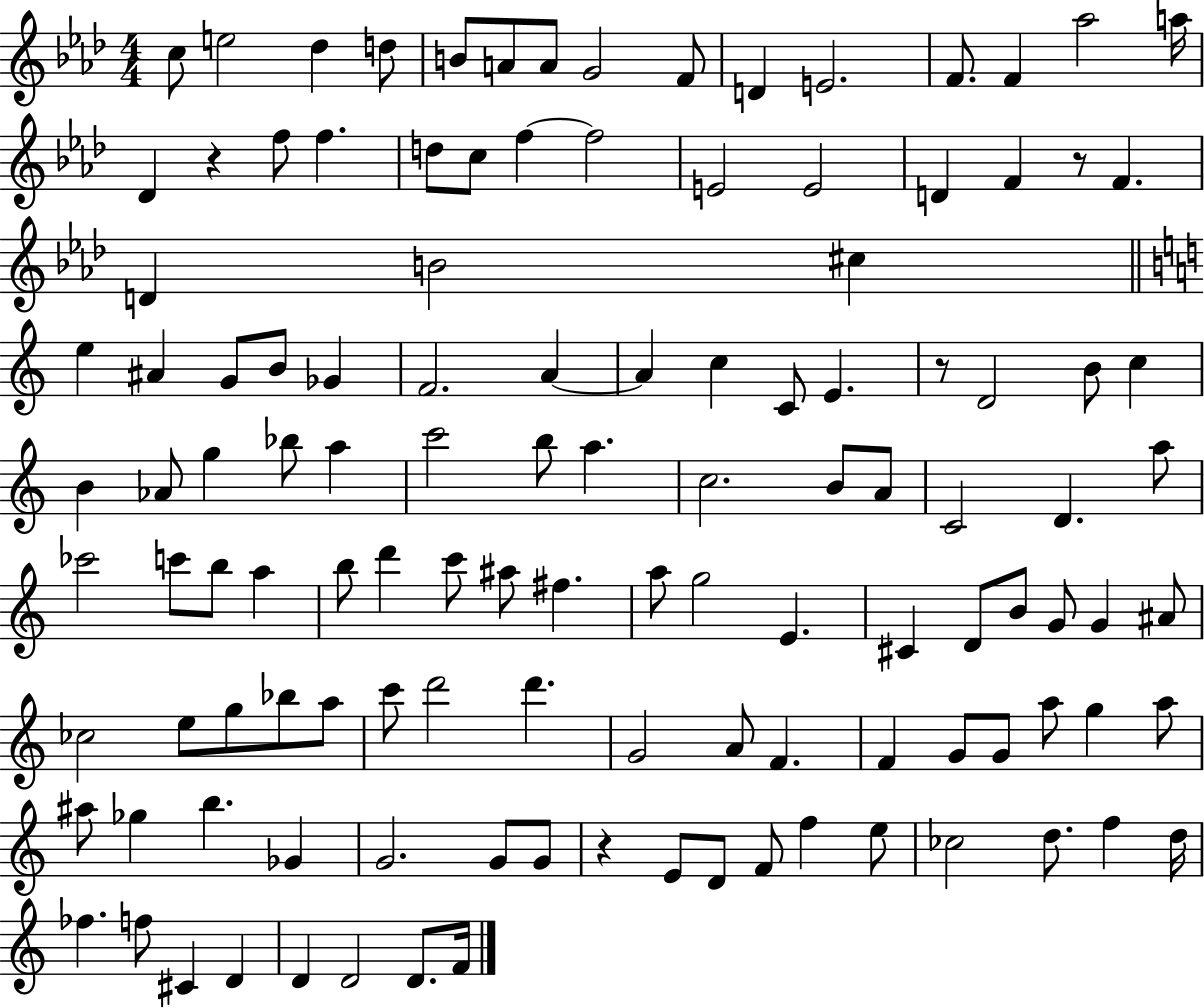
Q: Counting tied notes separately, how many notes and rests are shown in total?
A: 121